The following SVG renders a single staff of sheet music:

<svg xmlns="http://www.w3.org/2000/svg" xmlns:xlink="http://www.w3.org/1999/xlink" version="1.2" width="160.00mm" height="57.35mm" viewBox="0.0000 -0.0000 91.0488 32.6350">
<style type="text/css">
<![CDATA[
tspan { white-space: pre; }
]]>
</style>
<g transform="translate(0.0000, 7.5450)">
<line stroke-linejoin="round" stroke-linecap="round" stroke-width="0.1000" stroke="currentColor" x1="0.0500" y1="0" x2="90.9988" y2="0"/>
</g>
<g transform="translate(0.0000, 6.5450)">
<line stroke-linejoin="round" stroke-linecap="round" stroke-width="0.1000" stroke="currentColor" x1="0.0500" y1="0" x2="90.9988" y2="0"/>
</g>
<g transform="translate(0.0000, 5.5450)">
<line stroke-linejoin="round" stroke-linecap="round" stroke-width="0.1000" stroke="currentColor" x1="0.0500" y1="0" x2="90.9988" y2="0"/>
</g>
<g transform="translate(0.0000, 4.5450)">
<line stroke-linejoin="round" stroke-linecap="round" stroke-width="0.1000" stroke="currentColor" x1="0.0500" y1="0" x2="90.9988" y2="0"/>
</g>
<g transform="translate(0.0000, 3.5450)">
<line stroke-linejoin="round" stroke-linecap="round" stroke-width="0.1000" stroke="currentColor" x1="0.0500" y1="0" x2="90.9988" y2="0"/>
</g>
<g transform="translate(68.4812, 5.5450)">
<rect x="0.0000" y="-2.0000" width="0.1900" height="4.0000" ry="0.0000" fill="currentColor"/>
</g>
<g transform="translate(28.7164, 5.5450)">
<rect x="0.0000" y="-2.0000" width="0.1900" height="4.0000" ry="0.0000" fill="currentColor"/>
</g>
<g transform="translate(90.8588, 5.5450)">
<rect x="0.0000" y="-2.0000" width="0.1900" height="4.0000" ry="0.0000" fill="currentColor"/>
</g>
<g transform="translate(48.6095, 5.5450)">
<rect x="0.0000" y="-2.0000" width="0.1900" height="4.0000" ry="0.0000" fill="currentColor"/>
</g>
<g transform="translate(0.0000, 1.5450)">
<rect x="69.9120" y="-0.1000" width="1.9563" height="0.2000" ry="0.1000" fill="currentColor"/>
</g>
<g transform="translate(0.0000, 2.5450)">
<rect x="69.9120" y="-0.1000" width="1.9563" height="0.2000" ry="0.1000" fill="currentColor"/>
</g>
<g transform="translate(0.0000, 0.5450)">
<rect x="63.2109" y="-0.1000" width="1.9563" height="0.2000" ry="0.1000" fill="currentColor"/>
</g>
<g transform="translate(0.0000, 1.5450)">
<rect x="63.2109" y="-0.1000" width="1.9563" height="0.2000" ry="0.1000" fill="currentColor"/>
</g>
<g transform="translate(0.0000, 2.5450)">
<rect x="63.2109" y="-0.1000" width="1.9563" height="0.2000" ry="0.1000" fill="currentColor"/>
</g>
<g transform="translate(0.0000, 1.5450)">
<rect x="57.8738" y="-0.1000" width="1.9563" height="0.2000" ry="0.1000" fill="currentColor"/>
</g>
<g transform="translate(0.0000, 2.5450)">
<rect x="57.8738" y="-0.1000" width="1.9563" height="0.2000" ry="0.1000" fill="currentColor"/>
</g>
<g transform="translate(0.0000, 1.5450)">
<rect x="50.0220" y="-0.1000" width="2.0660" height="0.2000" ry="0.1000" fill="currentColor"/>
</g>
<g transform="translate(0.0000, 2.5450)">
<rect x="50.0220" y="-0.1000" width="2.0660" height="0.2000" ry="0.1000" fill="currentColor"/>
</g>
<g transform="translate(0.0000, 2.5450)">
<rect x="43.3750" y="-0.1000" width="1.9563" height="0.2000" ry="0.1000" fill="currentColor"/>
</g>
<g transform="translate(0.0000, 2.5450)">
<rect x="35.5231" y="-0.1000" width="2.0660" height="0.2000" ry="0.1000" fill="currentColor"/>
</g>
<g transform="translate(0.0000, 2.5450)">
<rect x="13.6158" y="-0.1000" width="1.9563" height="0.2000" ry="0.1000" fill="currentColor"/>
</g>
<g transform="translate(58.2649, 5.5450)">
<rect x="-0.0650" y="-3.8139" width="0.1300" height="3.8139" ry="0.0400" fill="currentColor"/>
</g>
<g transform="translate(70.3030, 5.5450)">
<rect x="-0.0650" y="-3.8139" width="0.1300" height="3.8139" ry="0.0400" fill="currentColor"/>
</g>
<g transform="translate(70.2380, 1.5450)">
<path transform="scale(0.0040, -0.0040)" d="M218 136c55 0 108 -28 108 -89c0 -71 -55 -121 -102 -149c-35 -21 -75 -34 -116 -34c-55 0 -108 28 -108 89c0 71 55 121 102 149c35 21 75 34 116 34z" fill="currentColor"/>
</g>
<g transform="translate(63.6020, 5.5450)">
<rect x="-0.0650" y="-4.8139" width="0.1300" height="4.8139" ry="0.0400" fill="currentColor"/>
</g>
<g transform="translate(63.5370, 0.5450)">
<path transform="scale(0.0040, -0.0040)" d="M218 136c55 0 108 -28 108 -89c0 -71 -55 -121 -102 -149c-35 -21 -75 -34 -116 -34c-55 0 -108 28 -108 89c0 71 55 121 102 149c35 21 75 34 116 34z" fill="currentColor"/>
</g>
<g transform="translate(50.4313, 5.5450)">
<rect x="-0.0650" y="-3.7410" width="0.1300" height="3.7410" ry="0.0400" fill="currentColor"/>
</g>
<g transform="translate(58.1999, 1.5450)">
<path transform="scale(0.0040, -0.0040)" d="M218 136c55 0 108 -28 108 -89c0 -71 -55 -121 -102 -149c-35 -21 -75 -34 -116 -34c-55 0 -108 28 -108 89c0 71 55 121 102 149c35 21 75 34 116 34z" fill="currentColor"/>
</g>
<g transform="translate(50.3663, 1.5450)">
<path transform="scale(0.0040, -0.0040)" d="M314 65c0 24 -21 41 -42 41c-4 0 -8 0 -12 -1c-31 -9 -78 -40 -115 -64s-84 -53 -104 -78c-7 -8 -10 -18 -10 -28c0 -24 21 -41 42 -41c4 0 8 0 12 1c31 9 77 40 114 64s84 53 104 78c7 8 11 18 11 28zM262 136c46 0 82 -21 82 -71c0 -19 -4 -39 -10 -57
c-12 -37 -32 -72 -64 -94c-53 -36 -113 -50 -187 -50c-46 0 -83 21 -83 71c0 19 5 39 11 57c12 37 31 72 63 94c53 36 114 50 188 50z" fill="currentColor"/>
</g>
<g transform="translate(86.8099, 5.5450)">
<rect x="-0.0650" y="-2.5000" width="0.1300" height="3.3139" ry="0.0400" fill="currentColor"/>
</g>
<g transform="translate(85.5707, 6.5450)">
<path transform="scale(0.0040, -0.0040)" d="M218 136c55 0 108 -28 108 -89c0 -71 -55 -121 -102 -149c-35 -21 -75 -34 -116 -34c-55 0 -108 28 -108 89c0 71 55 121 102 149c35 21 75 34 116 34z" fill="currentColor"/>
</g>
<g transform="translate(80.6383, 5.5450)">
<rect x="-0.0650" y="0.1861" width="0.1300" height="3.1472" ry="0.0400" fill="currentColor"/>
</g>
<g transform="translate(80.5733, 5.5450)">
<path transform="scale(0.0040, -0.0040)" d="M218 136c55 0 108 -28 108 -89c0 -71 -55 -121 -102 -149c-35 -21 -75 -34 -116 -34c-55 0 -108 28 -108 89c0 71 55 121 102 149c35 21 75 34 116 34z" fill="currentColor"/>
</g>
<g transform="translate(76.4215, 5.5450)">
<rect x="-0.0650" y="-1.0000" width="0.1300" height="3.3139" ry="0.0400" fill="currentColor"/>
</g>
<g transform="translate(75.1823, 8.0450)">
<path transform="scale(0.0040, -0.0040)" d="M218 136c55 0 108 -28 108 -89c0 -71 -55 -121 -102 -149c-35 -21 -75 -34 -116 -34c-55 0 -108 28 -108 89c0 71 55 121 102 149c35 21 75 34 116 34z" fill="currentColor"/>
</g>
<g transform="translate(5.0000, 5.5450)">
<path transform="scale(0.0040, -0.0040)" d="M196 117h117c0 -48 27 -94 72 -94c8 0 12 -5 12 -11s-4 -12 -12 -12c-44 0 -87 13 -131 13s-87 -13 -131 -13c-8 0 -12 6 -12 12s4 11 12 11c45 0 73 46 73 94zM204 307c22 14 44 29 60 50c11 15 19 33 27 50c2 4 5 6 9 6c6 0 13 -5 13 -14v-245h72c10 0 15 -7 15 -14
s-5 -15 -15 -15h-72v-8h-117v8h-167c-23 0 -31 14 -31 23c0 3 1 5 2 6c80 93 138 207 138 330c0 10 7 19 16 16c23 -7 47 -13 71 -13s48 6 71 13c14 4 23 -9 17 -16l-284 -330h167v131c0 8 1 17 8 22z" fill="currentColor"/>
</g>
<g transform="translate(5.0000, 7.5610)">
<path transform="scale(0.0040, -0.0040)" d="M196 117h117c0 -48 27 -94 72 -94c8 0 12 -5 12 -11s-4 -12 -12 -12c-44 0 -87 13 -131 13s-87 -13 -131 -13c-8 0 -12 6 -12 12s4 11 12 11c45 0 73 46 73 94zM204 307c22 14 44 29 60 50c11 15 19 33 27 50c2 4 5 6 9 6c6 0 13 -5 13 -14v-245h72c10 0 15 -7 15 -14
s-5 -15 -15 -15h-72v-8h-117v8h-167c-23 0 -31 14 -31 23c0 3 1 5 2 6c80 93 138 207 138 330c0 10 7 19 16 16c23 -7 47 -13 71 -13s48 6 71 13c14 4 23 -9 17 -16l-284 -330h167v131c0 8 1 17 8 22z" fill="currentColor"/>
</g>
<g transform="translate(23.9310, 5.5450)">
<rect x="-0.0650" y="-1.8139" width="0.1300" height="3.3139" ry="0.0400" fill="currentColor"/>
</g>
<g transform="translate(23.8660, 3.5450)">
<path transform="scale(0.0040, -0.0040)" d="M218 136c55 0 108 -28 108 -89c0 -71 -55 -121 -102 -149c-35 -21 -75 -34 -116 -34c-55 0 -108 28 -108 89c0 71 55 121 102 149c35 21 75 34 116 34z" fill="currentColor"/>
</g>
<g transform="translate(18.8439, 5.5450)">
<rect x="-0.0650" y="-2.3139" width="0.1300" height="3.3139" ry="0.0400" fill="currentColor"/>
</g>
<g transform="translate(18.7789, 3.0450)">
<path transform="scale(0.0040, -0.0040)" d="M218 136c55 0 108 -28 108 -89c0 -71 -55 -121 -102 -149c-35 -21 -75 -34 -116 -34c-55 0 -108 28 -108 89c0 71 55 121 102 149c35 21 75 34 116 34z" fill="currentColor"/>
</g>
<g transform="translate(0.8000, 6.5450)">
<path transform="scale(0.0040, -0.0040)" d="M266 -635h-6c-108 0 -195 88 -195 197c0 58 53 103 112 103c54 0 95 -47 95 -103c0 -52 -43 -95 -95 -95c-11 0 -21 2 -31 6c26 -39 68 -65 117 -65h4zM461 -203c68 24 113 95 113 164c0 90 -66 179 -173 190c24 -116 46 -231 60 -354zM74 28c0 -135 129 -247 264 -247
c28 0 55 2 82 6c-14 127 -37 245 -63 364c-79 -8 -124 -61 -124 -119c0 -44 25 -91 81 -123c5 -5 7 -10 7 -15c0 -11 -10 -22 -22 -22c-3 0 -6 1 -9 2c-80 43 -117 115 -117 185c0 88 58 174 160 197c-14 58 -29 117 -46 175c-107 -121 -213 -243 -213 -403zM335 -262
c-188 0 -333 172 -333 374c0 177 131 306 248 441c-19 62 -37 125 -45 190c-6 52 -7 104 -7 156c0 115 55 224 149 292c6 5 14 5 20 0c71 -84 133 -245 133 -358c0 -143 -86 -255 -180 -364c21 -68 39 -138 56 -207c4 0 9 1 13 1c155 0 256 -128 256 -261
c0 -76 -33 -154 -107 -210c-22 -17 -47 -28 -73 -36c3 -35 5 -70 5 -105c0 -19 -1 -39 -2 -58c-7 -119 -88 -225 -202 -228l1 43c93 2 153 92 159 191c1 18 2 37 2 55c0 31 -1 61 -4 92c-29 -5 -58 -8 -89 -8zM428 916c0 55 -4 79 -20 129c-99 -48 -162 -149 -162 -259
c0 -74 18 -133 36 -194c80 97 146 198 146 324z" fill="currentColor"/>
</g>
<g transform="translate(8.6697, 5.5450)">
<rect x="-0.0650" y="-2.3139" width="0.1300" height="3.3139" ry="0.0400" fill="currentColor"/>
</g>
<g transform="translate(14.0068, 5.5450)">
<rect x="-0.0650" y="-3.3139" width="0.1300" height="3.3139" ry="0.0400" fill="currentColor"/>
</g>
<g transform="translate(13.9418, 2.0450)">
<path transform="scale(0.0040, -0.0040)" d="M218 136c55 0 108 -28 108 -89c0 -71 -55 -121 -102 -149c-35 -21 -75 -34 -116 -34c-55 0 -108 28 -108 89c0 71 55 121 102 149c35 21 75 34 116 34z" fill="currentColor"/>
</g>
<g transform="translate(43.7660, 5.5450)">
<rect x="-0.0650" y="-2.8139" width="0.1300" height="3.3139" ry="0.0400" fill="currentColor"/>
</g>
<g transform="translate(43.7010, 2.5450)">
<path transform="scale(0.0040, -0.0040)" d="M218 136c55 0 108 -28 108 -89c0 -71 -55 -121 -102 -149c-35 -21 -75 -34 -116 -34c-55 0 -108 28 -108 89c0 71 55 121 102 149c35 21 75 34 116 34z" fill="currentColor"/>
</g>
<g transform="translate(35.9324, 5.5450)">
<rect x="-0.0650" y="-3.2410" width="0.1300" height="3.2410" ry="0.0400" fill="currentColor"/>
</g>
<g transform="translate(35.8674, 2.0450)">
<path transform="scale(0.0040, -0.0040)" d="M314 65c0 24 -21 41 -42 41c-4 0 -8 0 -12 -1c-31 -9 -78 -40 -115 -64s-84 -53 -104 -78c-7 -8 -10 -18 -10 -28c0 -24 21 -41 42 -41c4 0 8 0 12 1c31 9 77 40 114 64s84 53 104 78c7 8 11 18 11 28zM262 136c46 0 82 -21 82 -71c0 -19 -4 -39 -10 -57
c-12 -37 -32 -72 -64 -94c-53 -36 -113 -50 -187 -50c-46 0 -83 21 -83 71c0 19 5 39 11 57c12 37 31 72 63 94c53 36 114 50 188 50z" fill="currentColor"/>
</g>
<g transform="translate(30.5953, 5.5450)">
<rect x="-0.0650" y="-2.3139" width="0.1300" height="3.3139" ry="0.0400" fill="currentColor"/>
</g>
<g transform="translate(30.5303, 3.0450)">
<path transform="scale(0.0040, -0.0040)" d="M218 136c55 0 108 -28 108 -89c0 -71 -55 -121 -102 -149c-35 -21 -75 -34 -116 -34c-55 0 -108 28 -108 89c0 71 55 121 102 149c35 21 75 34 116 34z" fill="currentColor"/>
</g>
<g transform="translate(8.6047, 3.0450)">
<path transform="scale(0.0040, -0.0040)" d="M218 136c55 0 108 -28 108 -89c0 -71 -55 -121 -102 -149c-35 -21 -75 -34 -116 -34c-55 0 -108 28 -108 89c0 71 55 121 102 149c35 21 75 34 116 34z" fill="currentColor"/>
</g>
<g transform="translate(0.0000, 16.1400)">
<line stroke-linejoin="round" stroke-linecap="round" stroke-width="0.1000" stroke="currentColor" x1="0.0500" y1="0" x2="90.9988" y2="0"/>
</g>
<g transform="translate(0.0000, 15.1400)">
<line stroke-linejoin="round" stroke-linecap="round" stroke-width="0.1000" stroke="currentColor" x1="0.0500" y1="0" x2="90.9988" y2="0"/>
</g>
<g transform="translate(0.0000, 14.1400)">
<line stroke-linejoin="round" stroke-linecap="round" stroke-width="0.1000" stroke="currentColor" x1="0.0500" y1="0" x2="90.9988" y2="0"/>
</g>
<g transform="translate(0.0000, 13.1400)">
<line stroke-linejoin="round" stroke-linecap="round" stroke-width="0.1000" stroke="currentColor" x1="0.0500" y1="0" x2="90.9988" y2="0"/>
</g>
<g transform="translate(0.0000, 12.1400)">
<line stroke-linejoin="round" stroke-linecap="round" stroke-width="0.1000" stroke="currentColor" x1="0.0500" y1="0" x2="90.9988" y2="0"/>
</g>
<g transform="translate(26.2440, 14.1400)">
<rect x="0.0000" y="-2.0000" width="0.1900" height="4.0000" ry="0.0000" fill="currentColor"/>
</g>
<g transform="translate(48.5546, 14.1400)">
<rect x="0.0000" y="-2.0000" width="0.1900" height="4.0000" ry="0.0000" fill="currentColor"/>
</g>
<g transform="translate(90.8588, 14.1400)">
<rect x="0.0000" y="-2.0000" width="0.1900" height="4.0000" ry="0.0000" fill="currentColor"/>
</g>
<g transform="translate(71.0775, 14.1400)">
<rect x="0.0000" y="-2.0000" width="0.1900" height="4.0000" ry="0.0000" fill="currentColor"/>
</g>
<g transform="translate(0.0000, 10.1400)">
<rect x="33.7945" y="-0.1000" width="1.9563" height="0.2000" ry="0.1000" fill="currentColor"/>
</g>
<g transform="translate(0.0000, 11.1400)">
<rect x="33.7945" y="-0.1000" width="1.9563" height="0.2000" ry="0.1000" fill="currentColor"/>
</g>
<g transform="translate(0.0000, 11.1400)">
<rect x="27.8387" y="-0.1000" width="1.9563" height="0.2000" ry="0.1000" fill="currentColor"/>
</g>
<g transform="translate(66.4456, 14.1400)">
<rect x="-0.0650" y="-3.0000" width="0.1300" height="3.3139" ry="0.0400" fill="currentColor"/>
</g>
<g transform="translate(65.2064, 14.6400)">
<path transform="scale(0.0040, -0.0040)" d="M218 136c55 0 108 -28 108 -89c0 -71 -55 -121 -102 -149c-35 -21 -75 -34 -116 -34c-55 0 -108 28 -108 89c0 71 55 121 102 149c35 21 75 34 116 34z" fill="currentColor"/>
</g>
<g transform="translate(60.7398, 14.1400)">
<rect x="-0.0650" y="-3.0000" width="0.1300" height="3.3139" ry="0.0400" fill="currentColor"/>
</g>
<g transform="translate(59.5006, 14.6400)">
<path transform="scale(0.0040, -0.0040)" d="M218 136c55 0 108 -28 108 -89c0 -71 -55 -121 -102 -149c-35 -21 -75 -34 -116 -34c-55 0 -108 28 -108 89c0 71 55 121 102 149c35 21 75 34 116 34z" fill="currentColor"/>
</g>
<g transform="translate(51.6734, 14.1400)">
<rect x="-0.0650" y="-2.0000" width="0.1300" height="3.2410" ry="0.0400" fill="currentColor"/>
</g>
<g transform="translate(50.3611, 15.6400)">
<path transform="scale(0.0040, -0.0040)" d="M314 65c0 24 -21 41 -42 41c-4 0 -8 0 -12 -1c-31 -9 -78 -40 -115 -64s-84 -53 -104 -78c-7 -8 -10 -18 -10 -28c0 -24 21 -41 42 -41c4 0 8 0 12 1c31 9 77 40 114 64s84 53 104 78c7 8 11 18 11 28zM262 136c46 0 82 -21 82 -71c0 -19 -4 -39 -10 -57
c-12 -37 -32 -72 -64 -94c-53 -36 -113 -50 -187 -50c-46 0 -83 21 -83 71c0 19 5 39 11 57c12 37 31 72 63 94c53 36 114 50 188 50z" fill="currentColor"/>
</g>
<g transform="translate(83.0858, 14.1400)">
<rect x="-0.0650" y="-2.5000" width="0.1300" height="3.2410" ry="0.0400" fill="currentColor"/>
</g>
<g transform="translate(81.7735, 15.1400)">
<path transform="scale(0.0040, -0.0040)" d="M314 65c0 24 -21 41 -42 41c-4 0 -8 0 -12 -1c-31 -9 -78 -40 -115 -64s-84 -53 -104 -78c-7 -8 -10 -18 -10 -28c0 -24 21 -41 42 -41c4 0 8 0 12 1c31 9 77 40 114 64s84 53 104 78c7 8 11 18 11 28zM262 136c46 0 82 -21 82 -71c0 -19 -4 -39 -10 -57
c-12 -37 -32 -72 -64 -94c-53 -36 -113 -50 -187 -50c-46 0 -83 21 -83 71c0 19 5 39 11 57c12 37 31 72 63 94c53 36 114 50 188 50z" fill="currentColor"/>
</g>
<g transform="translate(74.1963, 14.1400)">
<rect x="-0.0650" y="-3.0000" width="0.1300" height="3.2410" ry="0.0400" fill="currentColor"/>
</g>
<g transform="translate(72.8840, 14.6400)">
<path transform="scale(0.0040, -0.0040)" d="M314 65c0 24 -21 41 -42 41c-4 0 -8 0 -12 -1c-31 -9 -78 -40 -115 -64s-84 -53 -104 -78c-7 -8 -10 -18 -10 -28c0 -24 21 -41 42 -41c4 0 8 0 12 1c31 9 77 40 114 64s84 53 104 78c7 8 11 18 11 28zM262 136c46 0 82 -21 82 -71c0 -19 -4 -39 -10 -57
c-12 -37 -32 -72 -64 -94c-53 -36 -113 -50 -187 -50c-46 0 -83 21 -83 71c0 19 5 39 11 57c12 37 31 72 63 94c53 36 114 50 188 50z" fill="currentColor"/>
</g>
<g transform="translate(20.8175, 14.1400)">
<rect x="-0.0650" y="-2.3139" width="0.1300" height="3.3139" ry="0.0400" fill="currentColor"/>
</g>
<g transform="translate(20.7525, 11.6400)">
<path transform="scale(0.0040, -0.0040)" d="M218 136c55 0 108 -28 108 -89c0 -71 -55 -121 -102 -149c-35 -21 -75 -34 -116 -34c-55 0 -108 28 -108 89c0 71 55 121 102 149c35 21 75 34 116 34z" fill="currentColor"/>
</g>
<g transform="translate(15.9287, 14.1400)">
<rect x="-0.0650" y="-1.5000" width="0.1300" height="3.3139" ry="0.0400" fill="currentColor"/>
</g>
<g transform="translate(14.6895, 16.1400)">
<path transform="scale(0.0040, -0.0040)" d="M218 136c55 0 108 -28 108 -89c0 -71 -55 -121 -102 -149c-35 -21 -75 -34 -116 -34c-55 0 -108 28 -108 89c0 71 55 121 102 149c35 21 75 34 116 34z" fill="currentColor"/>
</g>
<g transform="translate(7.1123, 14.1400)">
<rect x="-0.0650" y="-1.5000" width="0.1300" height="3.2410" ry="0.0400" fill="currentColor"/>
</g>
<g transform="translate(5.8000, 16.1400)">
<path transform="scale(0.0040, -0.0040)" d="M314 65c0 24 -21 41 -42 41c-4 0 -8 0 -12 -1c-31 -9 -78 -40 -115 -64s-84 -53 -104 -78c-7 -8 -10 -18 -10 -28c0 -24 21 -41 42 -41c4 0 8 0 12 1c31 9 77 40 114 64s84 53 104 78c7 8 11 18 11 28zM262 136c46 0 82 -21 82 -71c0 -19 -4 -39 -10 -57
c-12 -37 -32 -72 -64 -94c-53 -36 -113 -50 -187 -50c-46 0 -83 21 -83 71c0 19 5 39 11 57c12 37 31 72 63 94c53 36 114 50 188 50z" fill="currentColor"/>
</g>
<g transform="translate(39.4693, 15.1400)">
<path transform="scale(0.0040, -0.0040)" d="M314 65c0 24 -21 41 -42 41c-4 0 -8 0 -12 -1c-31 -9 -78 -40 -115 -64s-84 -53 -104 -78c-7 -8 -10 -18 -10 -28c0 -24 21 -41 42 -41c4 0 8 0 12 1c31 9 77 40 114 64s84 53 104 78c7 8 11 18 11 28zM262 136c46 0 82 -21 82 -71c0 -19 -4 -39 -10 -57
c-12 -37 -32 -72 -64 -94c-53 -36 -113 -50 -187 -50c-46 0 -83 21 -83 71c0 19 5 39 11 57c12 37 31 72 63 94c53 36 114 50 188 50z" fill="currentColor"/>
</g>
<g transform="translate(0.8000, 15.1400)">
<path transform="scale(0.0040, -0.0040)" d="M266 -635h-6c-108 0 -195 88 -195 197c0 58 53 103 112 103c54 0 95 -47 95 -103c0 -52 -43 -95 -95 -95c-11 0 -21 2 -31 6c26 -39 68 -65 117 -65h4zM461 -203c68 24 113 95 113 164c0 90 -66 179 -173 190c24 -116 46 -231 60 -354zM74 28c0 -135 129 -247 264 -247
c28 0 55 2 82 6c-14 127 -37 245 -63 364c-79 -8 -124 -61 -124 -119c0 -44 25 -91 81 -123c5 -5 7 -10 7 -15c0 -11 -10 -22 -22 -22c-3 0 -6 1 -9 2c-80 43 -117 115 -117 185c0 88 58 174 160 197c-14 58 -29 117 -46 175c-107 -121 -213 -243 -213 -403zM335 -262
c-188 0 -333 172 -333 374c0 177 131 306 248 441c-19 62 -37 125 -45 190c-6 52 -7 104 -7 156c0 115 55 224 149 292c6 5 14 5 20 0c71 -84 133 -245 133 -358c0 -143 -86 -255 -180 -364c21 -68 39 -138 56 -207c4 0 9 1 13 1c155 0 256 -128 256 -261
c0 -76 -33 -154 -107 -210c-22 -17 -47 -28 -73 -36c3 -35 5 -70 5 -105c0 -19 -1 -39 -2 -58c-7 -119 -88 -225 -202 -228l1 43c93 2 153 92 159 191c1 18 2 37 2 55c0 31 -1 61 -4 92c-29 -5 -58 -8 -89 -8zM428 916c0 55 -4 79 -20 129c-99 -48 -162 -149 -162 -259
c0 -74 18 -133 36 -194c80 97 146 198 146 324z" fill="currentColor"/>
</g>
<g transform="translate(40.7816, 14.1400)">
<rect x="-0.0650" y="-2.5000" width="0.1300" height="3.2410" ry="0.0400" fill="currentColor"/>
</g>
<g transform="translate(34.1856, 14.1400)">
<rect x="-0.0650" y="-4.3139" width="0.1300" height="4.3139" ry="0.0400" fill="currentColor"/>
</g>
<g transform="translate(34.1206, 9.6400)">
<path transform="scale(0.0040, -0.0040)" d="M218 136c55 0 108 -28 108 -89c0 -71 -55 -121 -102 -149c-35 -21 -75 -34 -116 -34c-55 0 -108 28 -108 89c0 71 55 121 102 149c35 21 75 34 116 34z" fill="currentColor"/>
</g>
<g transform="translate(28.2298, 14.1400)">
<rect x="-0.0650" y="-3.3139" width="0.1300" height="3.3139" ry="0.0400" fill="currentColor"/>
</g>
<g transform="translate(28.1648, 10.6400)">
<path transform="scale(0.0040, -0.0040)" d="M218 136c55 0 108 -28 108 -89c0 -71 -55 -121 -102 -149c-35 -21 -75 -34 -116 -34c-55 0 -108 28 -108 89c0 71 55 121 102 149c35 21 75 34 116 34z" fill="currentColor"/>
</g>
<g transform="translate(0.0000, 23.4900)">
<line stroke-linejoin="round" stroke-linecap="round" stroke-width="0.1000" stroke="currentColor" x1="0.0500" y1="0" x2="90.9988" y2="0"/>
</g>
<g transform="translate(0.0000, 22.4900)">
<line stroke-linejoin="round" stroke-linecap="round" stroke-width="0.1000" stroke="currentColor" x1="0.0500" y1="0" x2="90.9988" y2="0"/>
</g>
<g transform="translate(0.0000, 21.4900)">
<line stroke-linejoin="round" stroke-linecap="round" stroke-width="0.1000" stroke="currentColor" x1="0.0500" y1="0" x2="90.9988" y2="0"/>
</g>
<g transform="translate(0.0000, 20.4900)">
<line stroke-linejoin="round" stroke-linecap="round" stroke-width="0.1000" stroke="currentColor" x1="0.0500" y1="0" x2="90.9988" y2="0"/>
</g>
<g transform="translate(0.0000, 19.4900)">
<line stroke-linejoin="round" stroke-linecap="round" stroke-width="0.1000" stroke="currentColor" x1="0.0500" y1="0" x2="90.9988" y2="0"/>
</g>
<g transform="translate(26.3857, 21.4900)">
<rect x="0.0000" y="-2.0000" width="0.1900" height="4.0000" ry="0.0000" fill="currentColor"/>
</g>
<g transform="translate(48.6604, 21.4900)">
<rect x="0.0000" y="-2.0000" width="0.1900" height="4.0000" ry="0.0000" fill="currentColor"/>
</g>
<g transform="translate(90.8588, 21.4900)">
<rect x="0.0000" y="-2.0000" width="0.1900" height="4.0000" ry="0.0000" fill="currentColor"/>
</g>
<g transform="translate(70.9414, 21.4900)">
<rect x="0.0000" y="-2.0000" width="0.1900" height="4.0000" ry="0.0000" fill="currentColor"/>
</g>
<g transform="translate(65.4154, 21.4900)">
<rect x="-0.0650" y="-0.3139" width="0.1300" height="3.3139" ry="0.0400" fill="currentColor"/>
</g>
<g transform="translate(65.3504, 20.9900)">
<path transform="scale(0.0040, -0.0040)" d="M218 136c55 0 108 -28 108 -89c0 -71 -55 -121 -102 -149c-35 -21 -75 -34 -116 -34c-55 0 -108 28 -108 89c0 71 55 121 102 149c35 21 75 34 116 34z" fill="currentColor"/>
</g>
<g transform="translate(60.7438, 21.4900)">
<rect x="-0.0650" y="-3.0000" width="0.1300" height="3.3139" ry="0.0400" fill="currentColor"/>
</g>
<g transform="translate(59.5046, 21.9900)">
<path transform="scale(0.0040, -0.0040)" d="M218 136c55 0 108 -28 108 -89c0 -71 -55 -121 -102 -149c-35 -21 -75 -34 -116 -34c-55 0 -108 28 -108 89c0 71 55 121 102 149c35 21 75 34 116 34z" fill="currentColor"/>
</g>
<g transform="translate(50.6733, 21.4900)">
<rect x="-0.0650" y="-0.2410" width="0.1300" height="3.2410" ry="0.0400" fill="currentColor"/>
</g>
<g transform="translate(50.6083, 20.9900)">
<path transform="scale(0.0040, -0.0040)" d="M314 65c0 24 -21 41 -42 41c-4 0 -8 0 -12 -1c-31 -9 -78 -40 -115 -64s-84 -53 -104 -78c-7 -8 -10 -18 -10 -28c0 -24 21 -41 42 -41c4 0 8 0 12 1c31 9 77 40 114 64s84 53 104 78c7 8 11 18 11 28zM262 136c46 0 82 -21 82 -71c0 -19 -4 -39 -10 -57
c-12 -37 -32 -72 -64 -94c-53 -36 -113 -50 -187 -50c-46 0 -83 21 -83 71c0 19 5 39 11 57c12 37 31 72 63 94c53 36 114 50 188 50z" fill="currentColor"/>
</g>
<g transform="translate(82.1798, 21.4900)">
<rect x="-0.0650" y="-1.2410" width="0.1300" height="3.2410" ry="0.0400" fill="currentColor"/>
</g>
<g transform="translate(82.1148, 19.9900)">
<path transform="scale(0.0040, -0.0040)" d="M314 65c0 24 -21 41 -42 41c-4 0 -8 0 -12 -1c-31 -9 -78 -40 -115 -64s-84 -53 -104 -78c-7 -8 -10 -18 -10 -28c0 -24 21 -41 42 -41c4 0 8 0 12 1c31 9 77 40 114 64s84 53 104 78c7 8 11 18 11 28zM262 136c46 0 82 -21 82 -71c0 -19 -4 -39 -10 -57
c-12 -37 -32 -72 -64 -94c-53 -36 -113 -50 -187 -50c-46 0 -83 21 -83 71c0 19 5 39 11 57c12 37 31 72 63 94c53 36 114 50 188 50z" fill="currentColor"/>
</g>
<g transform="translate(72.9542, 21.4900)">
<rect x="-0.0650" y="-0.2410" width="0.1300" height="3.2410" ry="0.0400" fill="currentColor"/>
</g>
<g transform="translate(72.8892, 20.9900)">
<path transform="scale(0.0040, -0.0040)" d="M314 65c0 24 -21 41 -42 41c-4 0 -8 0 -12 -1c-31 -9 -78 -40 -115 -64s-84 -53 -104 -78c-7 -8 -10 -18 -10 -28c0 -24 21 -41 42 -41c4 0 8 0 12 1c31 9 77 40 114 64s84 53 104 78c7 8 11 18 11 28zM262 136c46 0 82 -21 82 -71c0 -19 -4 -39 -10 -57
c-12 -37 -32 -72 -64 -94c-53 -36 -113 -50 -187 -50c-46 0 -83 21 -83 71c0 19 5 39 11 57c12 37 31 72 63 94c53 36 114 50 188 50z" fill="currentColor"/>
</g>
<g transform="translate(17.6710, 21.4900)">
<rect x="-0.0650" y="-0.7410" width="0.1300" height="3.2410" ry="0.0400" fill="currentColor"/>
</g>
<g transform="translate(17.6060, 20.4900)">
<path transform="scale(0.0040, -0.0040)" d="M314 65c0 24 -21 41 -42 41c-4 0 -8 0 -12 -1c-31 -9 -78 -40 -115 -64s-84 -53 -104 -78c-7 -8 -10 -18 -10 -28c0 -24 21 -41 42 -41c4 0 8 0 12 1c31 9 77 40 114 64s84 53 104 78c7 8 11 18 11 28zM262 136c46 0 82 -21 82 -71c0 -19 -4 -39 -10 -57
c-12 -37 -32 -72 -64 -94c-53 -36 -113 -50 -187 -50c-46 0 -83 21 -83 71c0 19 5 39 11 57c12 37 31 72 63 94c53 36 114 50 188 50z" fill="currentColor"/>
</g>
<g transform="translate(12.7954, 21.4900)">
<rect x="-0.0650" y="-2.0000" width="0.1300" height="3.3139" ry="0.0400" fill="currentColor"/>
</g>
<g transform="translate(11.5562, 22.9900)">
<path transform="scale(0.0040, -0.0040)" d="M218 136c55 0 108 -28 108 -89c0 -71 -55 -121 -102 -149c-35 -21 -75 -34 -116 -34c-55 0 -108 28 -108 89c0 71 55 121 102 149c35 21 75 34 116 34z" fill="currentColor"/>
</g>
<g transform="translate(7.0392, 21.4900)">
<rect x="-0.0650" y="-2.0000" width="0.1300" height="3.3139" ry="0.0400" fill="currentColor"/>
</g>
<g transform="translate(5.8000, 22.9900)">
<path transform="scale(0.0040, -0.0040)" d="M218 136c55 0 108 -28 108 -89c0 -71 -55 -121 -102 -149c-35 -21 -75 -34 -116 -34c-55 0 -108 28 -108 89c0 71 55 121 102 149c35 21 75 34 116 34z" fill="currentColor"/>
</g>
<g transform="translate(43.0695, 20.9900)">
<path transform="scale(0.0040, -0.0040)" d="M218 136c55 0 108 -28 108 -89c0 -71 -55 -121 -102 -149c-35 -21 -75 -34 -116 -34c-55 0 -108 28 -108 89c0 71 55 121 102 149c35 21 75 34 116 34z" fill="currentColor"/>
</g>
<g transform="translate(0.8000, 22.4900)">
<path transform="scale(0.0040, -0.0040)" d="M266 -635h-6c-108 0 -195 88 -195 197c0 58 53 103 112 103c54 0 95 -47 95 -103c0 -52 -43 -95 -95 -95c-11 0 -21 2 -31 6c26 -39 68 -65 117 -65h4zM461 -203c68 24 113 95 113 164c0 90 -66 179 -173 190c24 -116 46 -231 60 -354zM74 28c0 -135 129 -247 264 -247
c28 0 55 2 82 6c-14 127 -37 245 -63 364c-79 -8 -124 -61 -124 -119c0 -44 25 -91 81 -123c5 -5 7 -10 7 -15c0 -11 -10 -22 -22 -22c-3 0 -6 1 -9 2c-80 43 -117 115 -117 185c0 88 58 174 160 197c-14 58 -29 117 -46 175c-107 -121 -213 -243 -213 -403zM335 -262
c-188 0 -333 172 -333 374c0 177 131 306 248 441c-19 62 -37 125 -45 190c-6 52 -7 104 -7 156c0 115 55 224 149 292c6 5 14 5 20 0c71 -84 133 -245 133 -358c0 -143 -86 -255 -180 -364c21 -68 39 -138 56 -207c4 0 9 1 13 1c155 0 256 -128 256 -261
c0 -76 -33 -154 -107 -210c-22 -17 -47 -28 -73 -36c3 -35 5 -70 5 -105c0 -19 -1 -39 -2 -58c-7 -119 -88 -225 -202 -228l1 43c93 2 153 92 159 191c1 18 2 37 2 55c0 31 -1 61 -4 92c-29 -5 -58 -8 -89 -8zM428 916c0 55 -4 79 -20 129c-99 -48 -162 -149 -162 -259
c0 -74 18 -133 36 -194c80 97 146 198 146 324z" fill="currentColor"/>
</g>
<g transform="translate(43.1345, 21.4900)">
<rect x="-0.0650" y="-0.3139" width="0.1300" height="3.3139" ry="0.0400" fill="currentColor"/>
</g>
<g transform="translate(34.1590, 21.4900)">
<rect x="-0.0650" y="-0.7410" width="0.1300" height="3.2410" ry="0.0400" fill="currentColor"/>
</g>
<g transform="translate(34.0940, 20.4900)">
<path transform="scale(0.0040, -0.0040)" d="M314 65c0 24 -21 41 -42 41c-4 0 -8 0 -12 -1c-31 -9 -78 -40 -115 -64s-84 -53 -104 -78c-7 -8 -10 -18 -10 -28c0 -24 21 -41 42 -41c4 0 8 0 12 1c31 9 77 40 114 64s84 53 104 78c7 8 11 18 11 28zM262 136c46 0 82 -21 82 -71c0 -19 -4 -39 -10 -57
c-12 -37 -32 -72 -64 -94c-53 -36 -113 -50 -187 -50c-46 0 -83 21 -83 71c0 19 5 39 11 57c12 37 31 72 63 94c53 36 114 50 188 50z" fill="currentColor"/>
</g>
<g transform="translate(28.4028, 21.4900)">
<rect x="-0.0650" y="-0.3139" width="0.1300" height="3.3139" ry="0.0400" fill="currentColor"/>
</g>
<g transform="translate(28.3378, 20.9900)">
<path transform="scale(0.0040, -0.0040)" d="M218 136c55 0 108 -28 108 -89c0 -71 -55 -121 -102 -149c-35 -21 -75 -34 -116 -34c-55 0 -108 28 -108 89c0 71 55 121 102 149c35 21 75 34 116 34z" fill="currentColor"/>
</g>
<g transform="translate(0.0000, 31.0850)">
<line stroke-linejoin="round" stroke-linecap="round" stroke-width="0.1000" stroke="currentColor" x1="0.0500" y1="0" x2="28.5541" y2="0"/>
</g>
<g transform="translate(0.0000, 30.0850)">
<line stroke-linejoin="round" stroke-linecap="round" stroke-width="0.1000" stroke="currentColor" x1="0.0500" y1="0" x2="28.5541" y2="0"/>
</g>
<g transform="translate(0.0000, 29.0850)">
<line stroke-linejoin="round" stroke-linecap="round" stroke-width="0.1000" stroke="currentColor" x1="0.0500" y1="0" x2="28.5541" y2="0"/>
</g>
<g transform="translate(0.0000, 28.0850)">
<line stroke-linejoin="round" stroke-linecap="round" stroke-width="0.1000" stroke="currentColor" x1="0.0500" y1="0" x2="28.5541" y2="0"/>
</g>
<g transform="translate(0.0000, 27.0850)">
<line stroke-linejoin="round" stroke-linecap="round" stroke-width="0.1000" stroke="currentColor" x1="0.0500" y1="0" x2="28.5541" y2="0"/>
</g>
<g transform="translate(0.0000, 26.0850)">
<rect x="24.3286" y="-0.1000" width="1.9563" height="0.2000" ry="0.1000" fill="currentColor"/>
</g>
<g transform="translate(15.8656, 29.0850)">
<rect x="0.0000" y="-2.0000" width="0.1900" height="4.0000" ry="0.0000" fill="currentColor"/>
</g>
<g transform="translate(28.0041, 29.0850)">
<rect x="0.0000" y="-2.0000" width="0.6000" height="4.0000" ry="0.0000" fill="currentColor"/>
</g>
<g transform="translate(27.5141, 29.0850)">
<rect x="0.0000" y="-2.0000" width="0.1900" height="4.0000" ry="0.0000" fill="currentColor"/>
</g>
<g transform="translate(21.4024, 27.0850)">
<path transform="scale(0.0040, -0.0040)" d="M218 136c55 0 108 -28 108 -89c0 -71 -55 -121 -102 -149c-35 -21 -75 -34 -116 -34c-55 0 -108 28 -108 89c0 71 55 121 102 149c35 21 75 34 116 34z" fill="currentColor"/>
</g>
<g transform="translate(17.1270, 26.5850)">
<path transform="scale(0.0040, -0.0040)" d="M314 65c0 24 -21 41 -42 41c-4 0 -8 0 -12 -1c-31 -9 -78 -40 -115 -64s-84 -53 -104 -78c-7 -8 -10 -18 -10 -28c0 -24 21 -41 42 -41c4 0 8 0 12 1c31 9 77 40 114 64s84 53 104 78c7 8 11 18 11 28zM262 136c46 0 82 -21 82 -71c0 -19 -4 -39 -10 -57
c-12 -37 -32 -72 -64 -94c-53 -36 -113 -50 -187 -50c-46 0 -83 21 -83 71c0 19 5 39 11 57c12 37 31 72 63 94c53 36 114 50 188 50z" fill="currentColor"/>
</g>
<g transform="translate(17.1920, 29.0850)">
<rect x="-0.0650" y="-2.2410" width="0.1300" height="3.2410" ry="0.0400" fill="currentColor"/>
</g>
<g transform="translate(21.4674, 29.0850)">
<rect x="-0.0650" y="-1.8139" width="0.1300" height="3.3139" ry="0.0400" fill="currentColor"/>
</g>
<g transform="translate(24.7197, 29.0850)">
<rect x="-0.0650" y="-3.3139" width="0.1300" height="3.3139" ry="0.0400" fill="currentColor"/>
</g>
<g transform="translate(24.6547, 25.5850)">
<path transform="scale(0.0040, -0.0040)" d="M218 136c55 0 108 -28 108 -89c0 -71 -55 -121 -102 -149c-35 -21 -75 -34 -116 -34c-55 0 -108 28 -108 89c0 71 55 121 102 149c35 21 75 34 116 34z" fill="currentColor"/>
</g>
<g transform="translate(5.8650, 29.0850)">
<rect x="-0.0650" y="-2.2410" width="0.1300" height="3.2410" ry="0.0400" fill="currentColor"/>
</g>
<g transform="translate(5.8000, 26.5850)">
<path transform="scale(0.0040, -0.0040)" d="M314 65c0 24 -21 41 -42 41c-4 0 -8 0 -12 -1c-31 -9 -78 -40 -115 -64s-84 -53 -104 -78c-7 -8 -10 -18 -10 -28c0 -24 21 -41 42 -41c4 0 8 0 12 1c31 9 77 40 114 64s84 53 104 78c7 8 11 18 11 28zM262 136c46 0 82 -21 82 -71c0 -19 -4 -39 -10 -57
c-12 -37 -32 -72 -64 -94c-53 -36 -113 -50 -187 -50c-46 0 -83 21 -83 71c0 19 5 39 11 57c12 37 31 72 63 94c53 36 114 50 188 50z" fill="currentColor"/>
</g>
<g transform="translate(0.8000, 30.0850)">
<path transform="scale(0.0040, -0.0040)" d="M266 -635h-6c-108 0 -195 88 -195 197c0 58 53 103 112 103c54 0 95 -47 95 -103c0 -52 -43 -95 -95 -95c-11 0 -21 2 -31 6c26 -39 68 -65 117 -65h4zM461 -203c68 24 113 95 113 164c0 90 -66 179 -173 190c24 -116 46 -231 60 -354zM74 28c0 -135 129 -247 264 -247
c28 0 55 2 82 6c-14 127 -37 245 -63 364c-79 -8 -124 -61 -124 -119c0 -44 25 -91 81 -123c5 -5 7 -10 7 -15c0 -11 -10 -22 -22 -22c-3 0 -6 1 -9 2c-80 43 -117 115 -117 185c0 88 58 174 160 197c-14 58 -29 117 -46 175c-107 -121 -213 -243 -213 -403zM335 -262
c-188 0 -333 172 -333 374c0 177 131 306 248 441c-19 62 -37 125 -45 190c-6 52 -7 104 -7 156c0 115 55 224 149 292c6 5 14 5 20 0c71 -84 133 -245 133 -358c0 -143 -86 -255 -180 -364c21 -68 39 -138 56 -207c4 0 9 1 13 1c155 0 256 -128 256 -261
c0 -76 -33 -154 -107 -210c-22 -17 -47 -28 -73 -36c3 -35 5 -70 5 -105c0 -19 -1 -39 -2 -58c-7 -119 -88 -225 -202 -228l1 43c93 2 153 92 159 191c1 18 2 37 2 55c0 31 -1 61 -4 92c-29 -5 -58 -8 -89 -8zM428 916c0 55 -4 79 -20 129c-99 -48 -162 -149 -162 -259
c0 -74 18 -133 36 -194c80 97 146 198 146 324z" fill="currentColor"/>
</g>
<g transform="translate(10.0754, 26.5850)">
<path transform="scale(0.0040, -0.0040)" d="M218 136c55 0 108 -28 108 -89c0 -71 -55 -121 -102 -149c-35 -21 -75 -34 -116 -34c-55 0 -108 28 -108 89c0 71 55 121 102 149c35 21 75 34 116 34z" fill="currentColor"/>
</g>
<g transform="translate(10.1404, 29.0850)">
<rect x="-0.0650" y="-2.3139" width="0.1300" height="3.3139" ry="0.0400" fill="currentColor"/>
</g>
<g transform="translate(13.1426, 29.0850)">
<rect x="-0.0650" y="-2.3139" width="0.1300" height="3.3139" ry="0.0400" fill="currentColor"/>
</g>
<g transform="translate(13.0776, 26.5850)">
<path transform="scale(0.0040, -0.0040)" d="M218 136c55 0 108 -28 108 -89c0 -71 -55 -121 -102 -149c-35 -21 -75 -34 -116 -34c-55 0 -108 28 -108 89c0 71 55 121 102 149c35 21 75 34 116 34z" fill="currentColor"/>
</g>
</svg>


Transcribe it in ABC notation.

X:1
T:
M:4/4
L:1/8
K:C
g2 b2 g2 f2 | g2 b4 a2 | c'4 c'2 e'2 | c'2 D2 B2 G2 |
E4 E2 g2 | b2 d'2 G4 | F4 A2 A2 | A4 G4 |
F2 F2 d4 | c2 d4 c2 | c4 A2 c2 | c4 e4 |
g4 g2 g2 | g4 f2 b2 |]